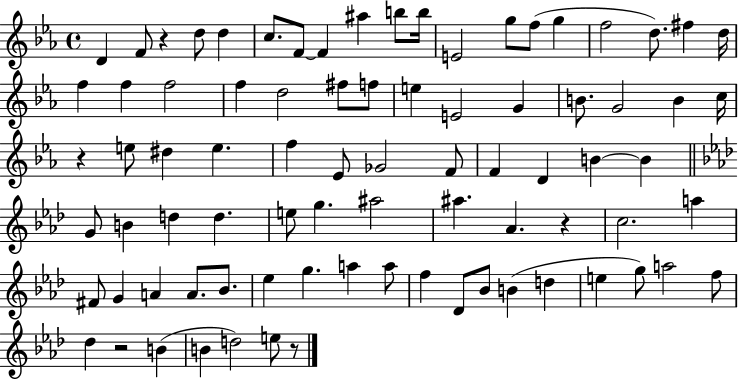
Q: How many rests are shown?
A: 5